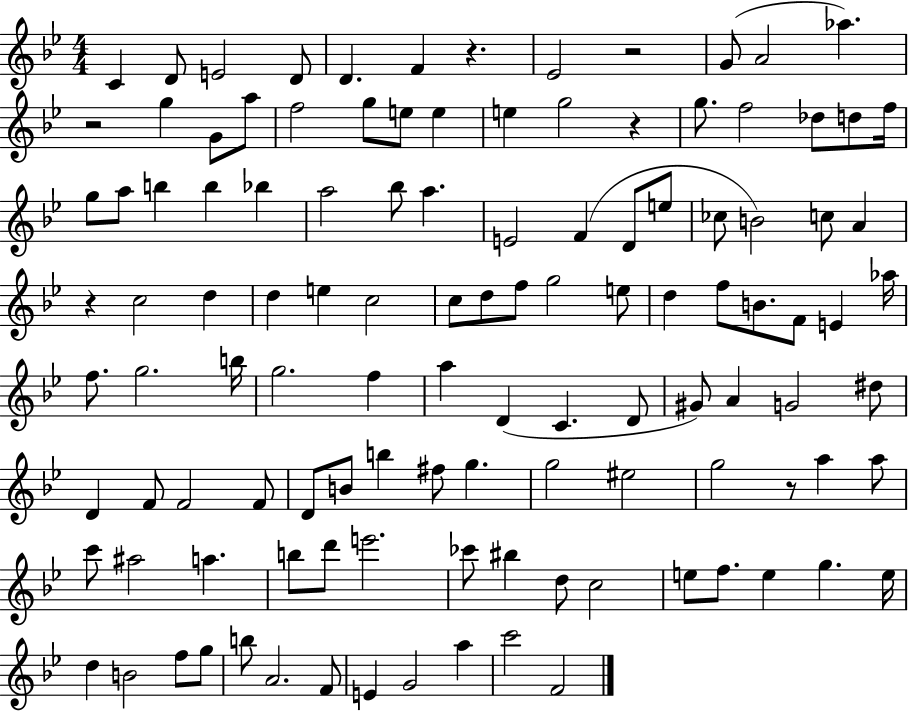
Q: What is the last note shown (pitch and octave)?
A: F4